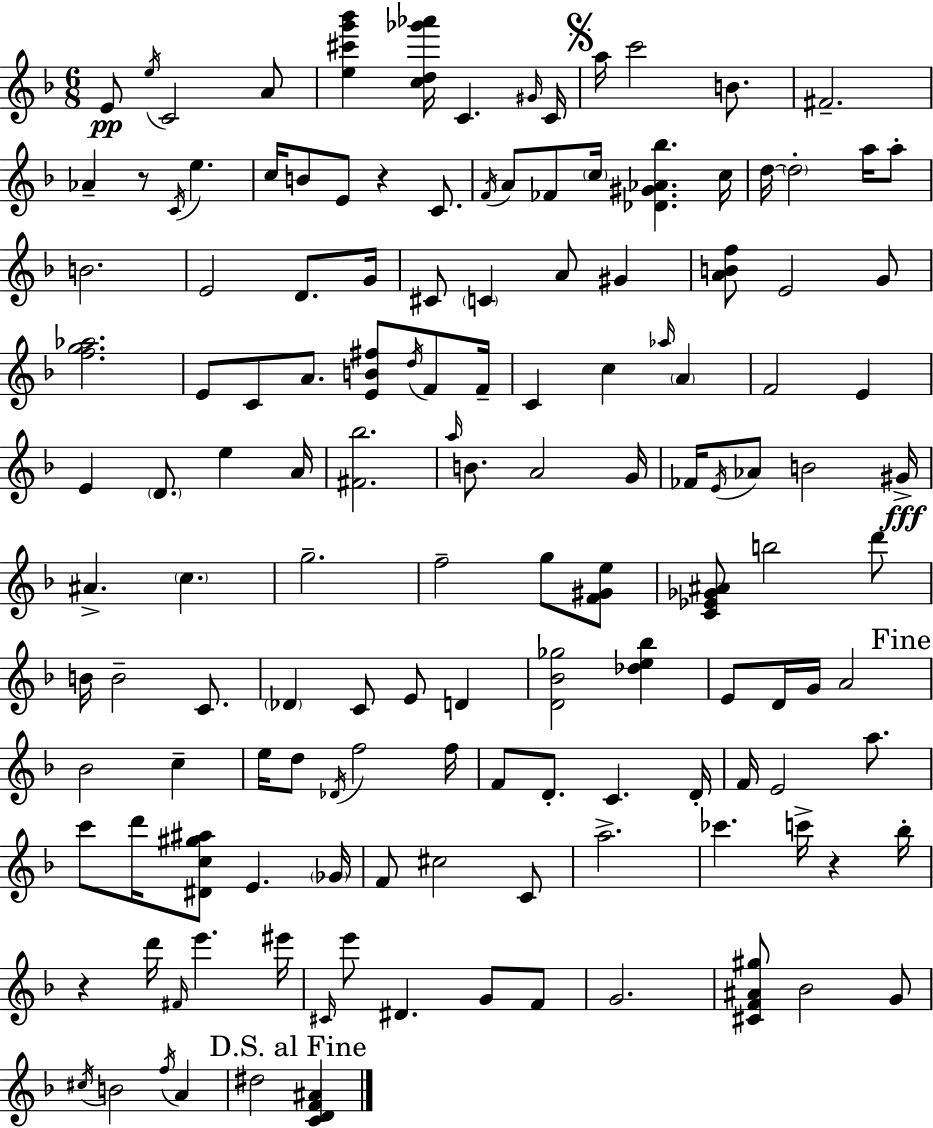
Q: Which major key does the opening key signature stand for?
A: F major